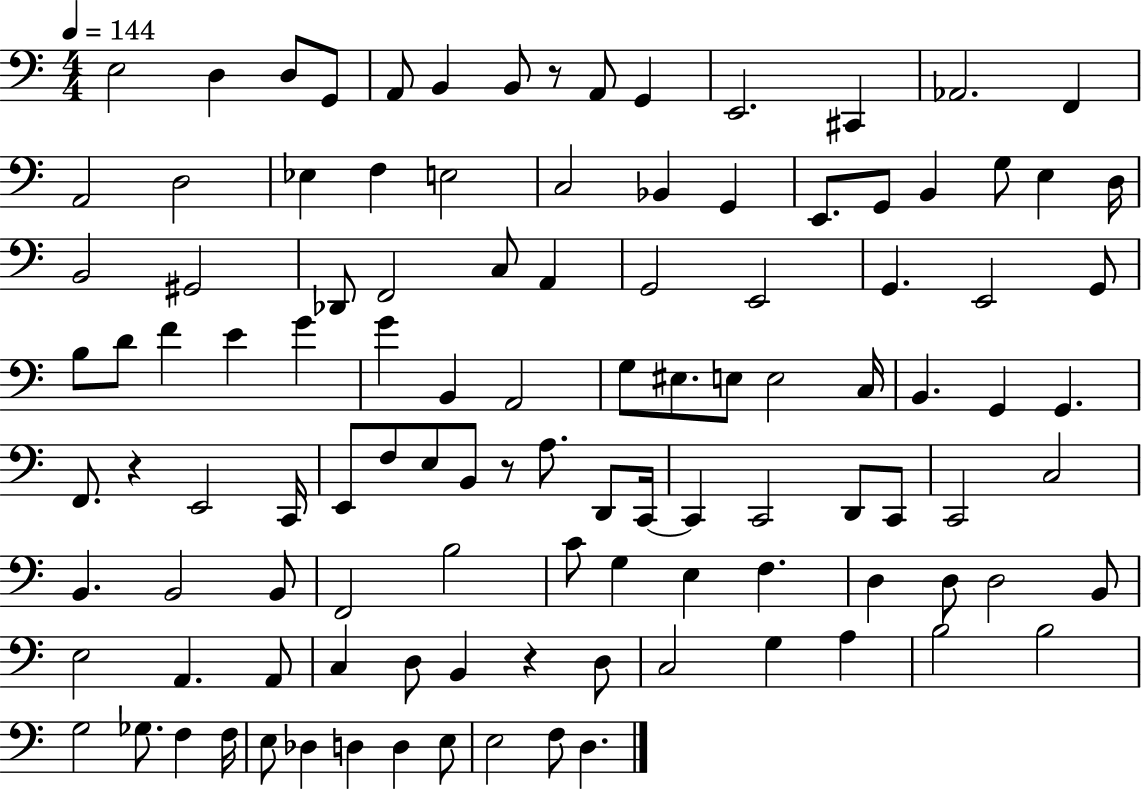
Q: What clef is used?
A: bass